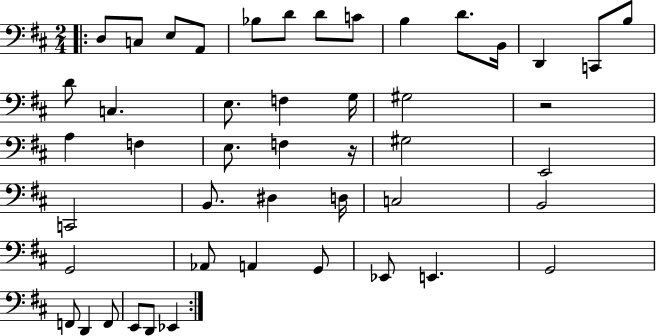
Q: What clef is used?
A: bass